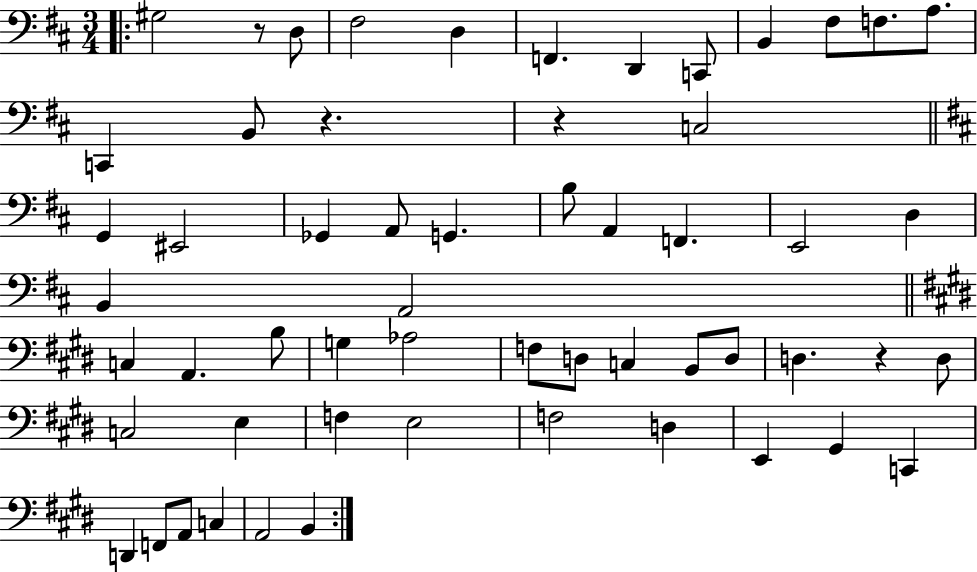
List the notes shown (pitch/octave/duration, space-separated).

G#3/h R/e D3/e F#3/h D3/q F2/q. D2/q C2/e B2/q F#3/e F3/e. A3/e. C2/q B2/e R/q. R/q C3/h G2/q E#2/h Gb2/q A2/e G2/q. B3/e A2/q F2/q. E2/h D3/q B2/q A2/h C3/q A2/q. B3/e G3/q Ab3/h F3/e D3/e C3/q B2/e D3/e D3/q. R/q D3/e C3/h E3/q F3/q E3/h F3/h D3/q E2/q G#2/q C2/q D2/q F2/e A2/e C3/q A2/h B2/q